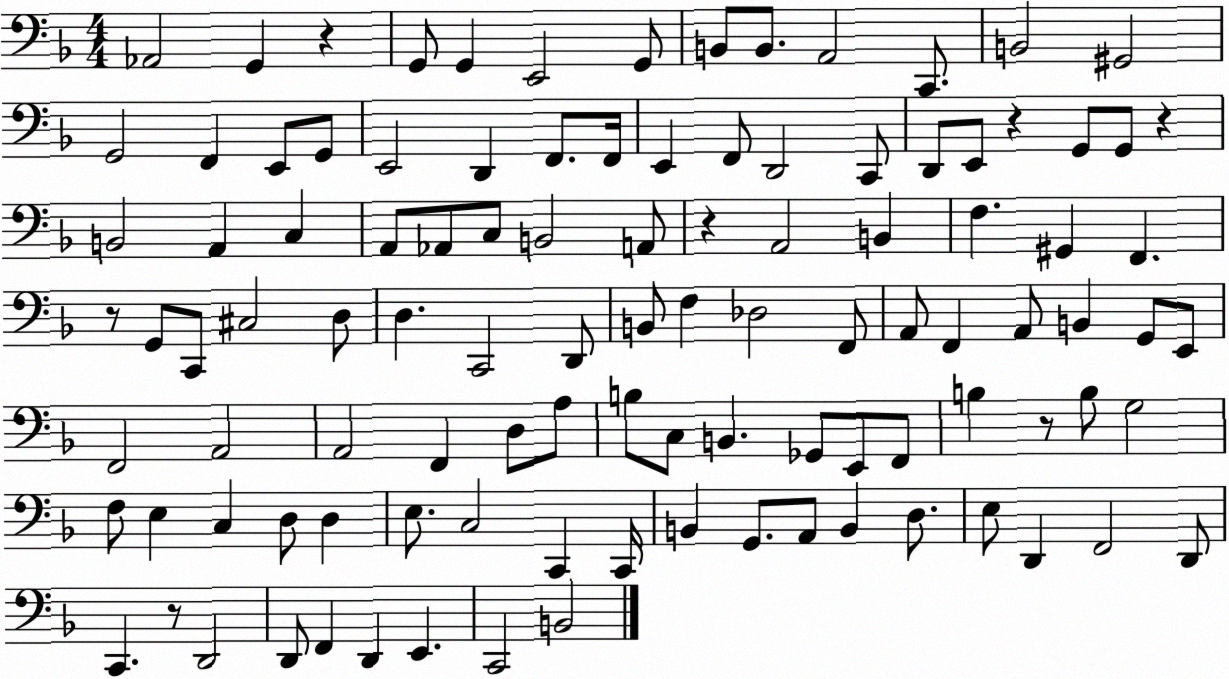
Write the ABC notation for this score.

X:1
T:
M:4/4
L:1/8
K:F clef=bass
_A,,4 G,,2 z2 | G,, G,,2 E,,4 G,, | =B,, =B,,3/2 A,,4 C,,3/2 | =B,,4 ^G,,4 |
G,,4 F,,2 E,, G,, | E,,4 D,,2 F,,3/2 F,,/2 | E,,2 F,, D,,4 C,, | D,, E,, z2 G,, G,, z2 |
=B,,4 A,,2 C,2 | A,, _A,, C, =B,,4 =A,, | z2 A,,4 =B,,2 | F,3 ^G,,2 F,,3 |
z G,, C,, ^C,4 D, | D,3 C,,4 D,, | =B,, F,2 _D,4 F,, | A,, F,,2 A,, =B,,2 G,, E,, |
F,,4 A,,4 | A,,4 F,,2 D, A, | =B, C, =B,,3 _G,, E,, F,, | =B,2 z =B, G,4 |
F, E,2 C,2 D, D,2 | E,3/2 C,4 C,,2 C,,/2 | =B,,2 G,,3/2 A,, =B,,2 D,3/2 | E, D,,2 F,,4 D,, |
C,,3 z D,,4 | D,, F,,2 D,,2 E,,3 | C,,4 =B,,4 |]